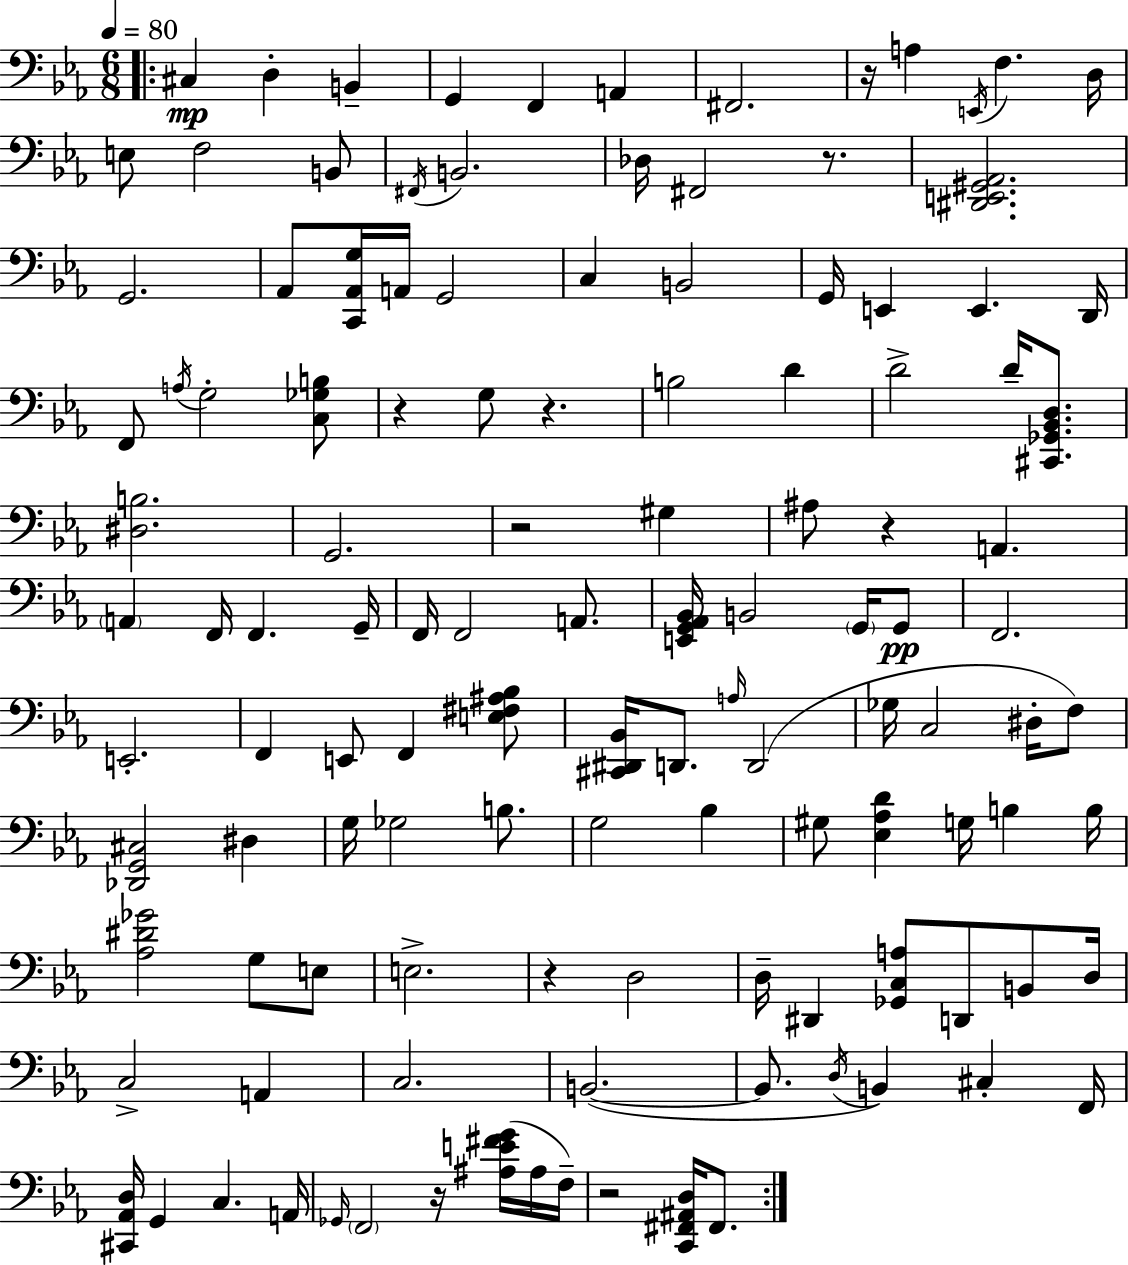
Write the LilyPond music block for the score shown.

{
  \clef bass
  \numericTimeSignature
  \time 6/8
  \key c \minor
  \tempo 4 = 80
  \repeat volta 2 { \bar ".|:" cis4\mp d4-. b,4-- | g,4 f,4 a,4 | fis,2. | r16 a4 \acciaccatura { e,16 } f4. d16 | \break e8 f2 b,8 | \acciaccatura { fis,16 } b,2. | des16 fis,2 r8. | <dis, e, gis, aes,>2. | \break g,2. | aes,8 <c, aes, g>16 a,16 g,2 | c4 b,2 | g,16 e,4 e,4. d,16 | \break f,8 \acciaccatura { a16 } g2-. <c ges b>8 | r4 g8 r4. | b2 d'4 | d'2-> d'16-- <cis, ges, bes, d>8. | \break <dis b>2. | g,2. | r2 gis4 | ais8 r4 a,4. | \break \parenthesize a,4 f,16 f,4. g,16-- | f,16 f,2 a,8. | <e, g, aes, bes,>16 b,2 \parenthesize g,16 g,8\pp | f,2. | \break e,2.-. | f,4 e,8 f,4 <e fis ais bes>8 | <cis, dis, bes,>16 d,8. \grace { a16 } d,2( | ges16 c2 dis16-. f8) | \break <des, g, cis>2 dis4 | g16 ges2 b8. | g2 bes4 | gis8 <ees aes d'>4 g16 b4 b16 | \break <aes dis' ges'>2 g8 e8 | e2.-> | r4 d2 | d16-- dis,4 <ges, c a>8 d,8 b,8 d16 | \break c2-> a,4 | c2. | b,2.~( | b,8. \acciaccatura { d16 } b,4) cis4-. f,16 | \break <cis, aes, d>16 g,4 c4. a,16 | \grace { ges,16 } \parenthesize f,2 r16 <ais e' fis' g'>16( ais16 f16--) | r2 <c, fis, ais, d>16 fis,8. | }
}